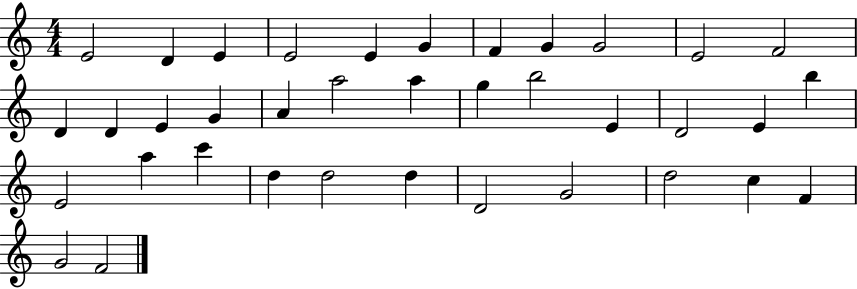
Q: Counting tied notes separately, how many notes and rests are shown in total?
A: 37